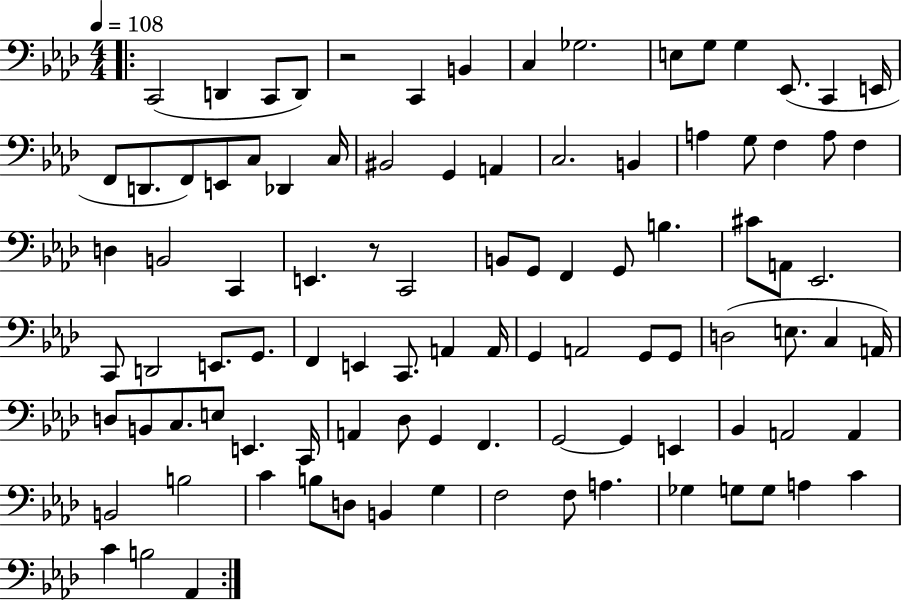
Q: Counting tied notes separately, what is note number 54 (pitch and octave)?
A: G2